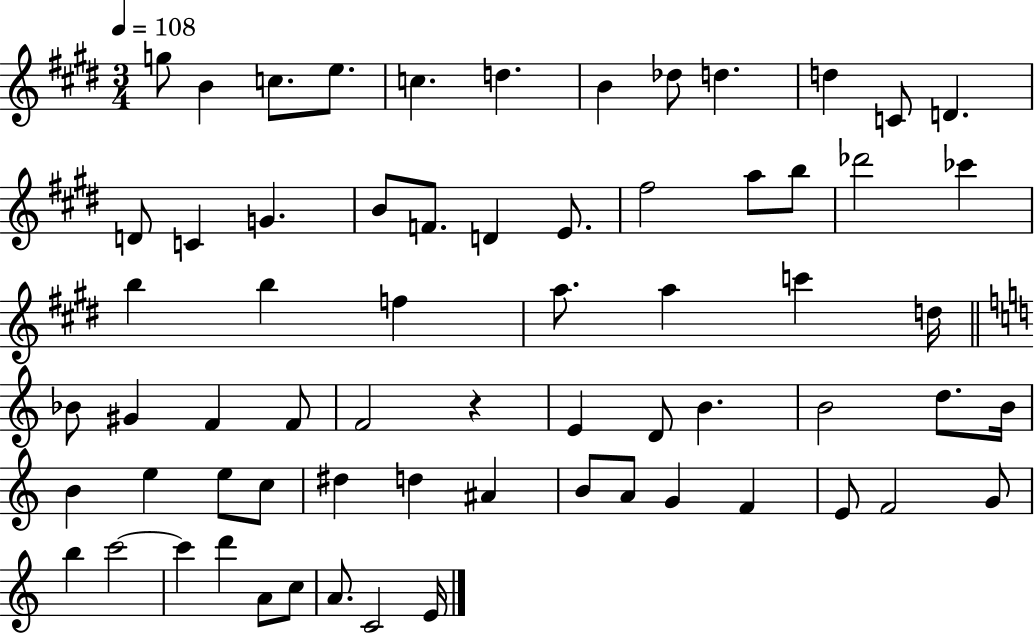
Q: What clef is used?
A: treble